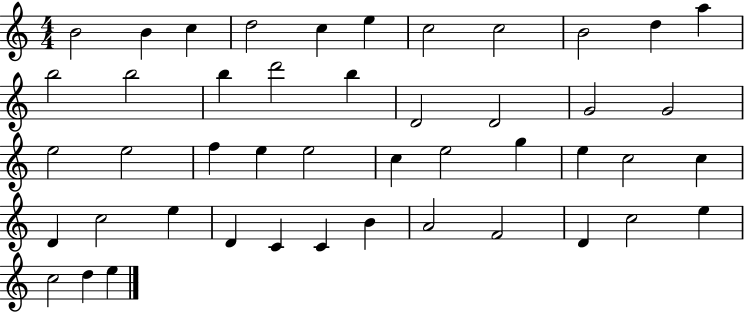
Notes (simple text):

B4/h B4/q C5/q D5/h C5/q E5/q C5/h C5/h B4/h D5/q A5/q B5/h B5/h B5/q D6/h B5/q D4/h D4/h G4/h G4/h E5/h E5/h F5/q E5/q E5/h C5/q E5/h G5/q E5/q C5/h C5/q D4/q C5/h E5/q D4/q C4/q C4/q B4/q A4/h F4/h D4/q C5/h E5/q C5/h D5/q E5/q